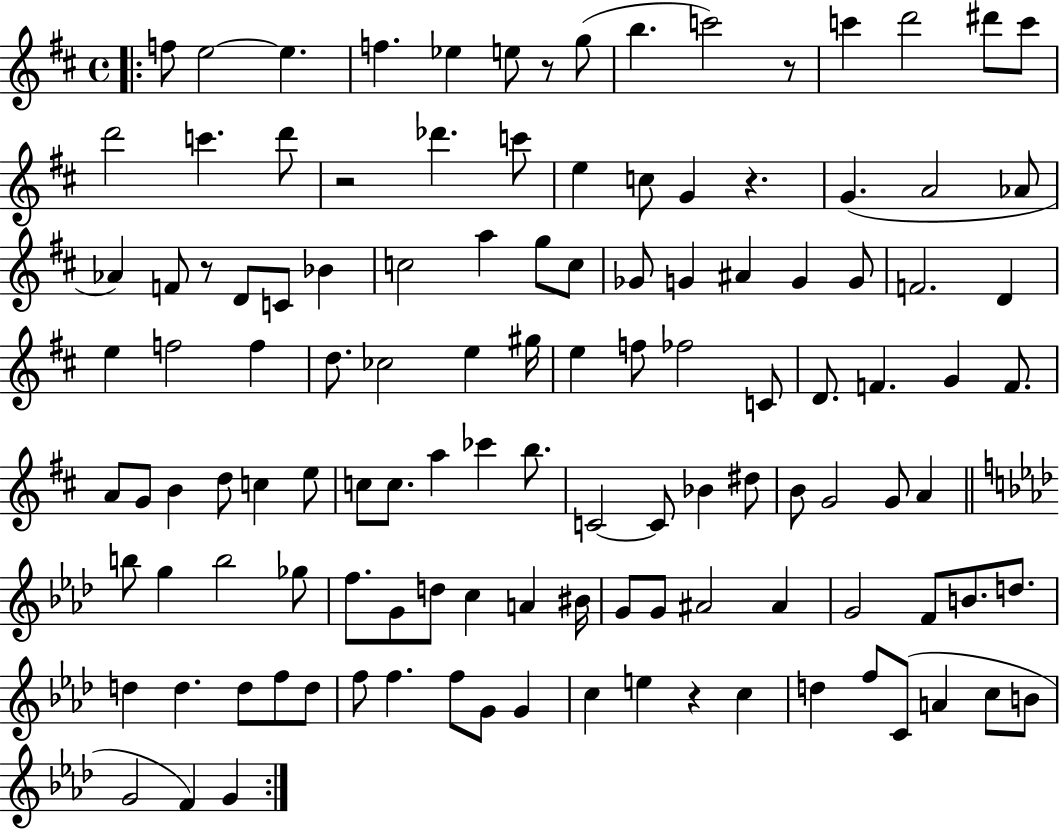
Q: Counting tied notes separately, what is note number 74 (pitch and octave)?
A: A4